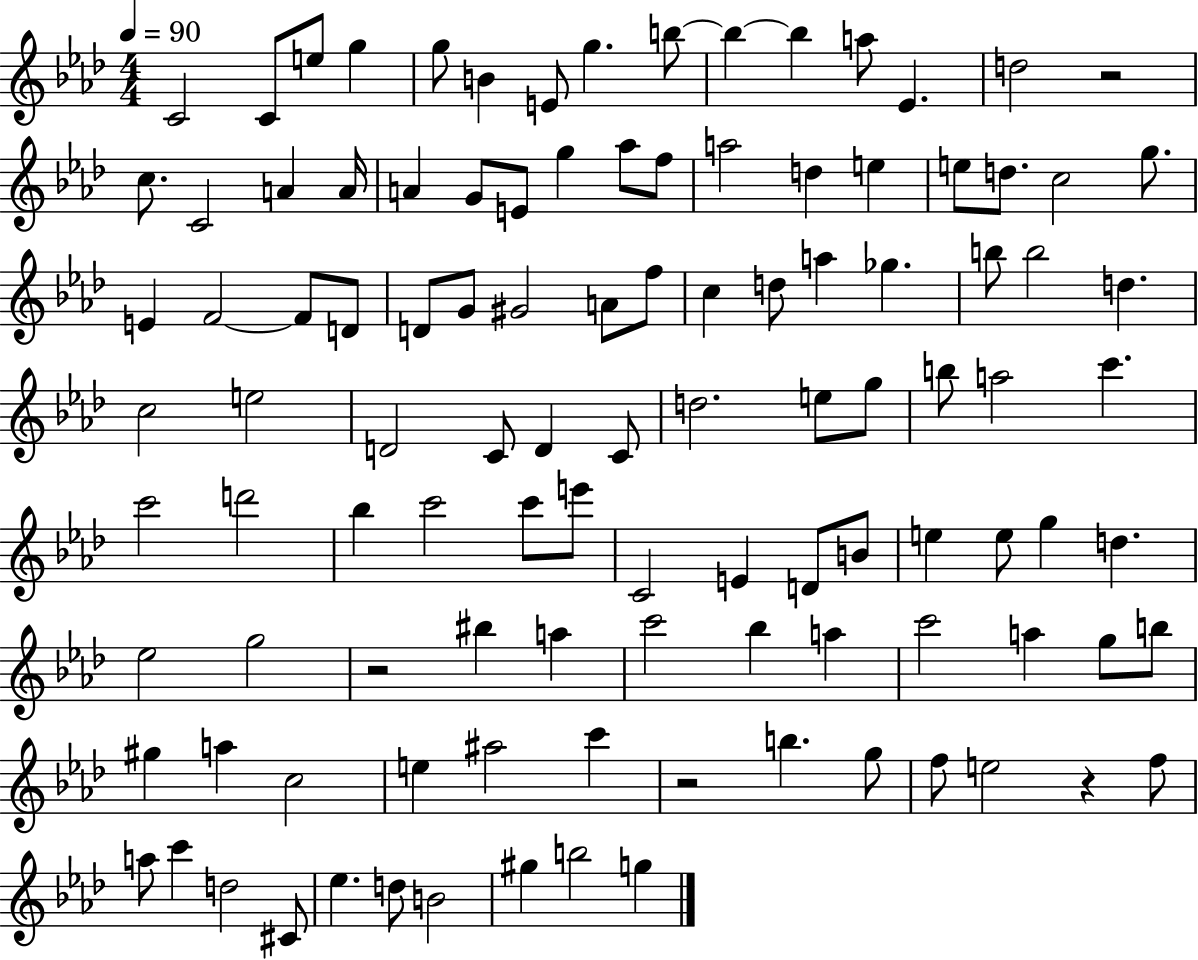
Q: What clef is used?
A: treble